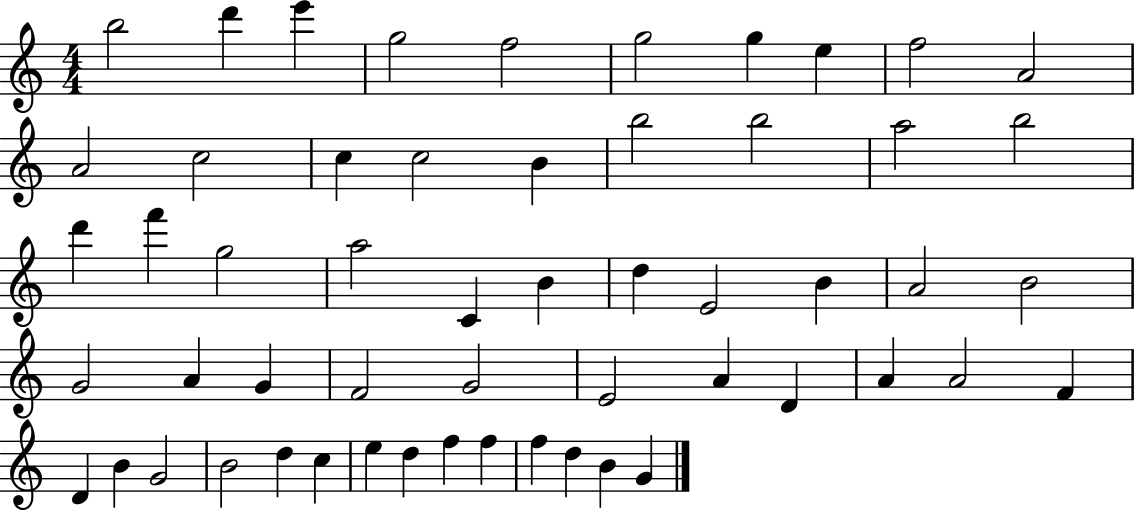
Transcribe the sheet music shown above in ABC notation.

X:1
T:
M:4/4
L:1/8
K:C
b4 d'2 e'2 | g4 f4 | g4 g2 e2 | f4 A4 |
A4 c4 | c2 c4 B2 | b4 b4 | a4 b4 |
d'2 f'2 g4 | a4 C2 B2 | d2 E4 B2 | A4 B4 |
G4 A2 G2 | F4 G4 | E4 A2 D2 | A2 A4 F2 |
D2 B2 G4 | B4 d2 c2 | e2 d2 f2 f2 | f2 d2 B2 G2 |]